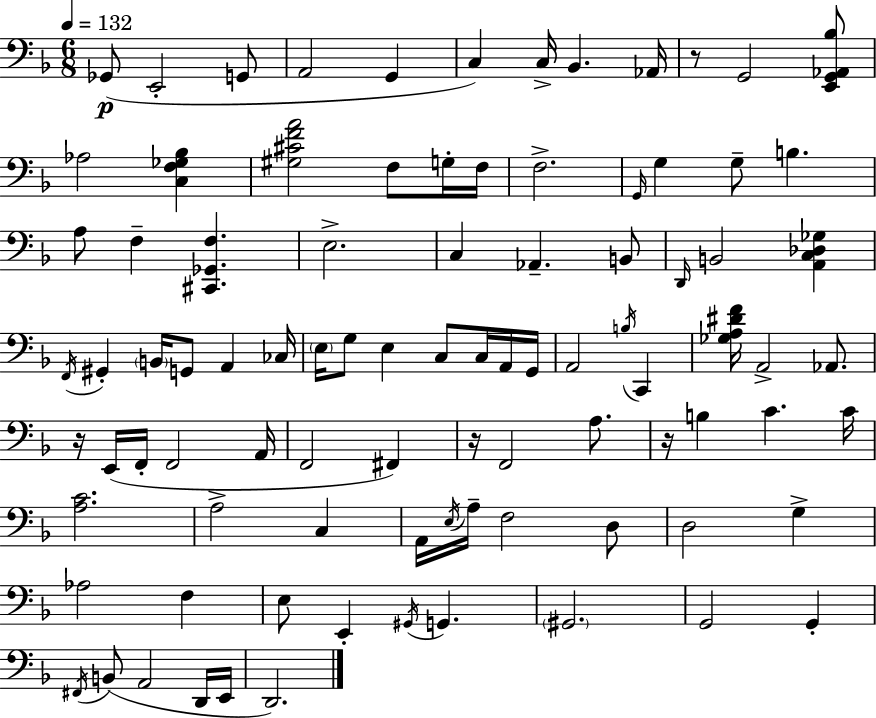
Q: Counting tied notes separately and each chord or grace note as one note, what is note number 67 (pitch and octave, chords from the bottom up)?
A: E3